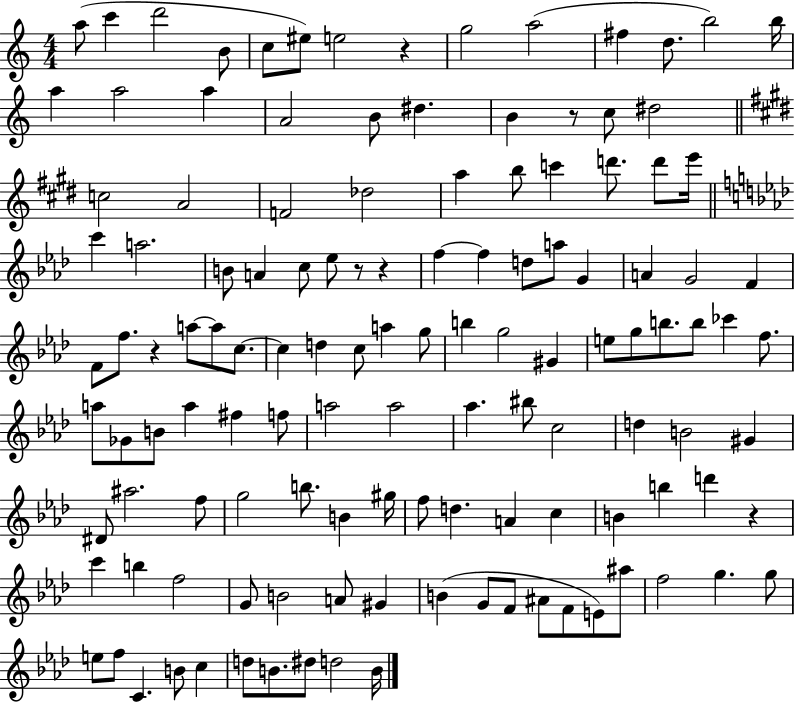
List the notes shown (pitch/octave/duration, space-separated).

A5/e C6/q D6/h B4/e C5/e E#5/e E5/h R/q G5/h A5/h F#5/q D5/e. B5/h B5/s A5/q A5/h A5/q A4/h B4/e D#5/q. B4/q R/e C5/e D#5/h C5/h A4/h F4/h Db5/h A5/q B5/e C6/q D6/e. D6/e E6/s C6/q A5/h. B4/e A4/q C5/e Eb5/e R/e R/q F5/q F5/q D5/e A5/e G4/q A4/q G4/h F4/q F4/e F5/e. R/q A5/e A5/e C5/e. C5/q D5/q C5/e A5/q G5/e B5/q G5/h G#4/q E5/e G5/e B5/e. B5/e Cb6/q F5/e. A5/e Gb4/e B4/e A5/q F#5/q F5/e A5/h A5/h Ab5/q. B#5/e C5/h D5/q B4/h G#4/q D#4/e A#5/h. F5/e G5/h B5/e. B4/q G#5/s F5/e D5/q. A4/q C5/q B4/q B5/q D6/q R/q C6/q B5/q F5/h G4/e B4/h A4/e G#4/q B4/q G4/e F4/e A#4/e F4/e E4/e A#5/e F5/h G5/q. G5/e E5/e F5/e C4/q. B4/e C5/q D5/e B4/e. D#5/e D5/h B4/s